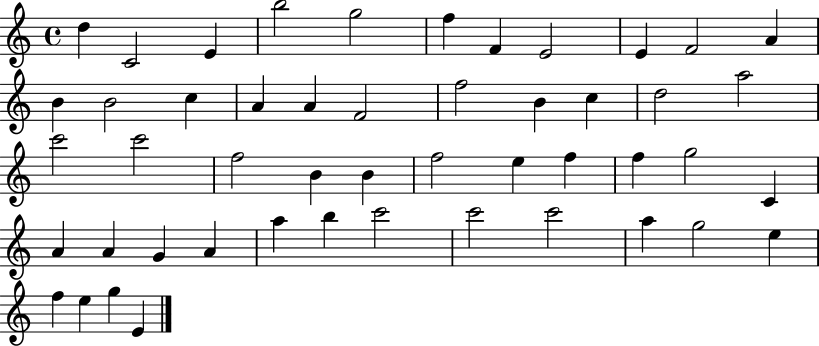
{
  \clef treble
  \time 4/4
  \defaultTimeSignature
  \key c \major
  d''4 c'2 e'4 | b''2 g''2 | f''4 f'4 e'2 | e'4 f'2 a'4 | \break b'4 b'2 c''4 | a'4 a'4 f'2 | f''2 b'4 c''4 | d''2 a''2 | \break c'''2 c'''2 | f''2 b'4 b'4 | f''2 e''4 f''4 | f''4 g''2 c'4 | \break a'4 a'4 g'4 a'4 | a''4 b''4 c'''2 | c'''2 c'''2 | a''4 g''2 e''4 | \break f''4 e''4 g''4 e'4 | \bar "|."
}